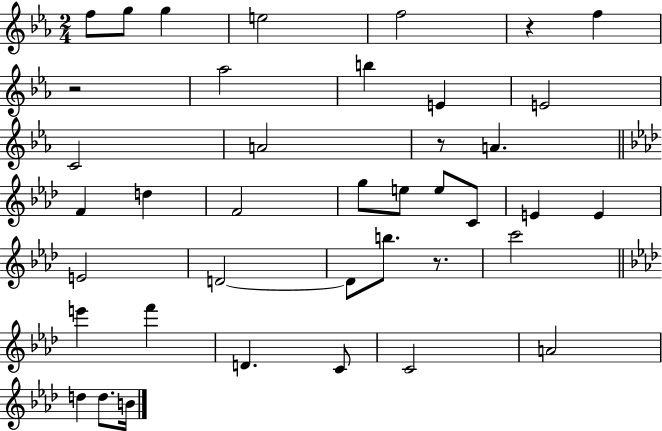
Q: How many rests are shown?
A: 4